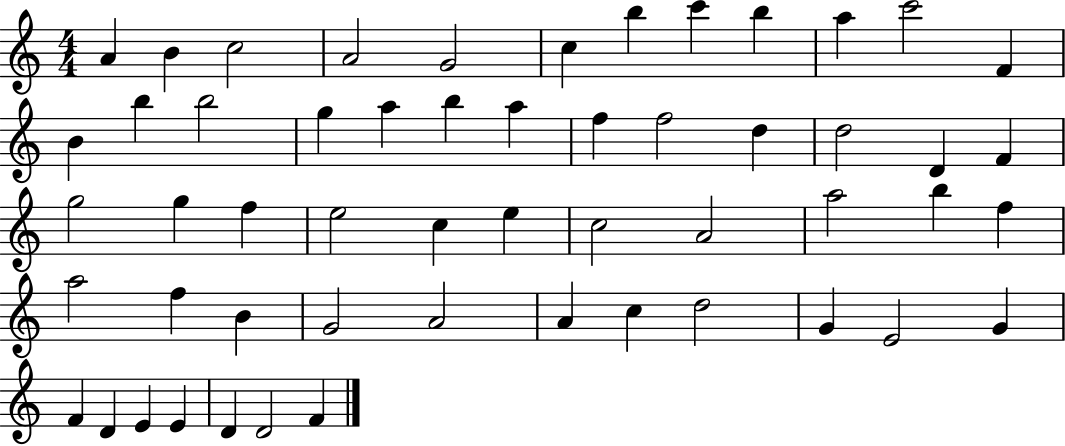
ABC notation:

X:1
T:
M:4/4
L:1/8
K:C
A2 B2 c4 | A4 G4 | c2 b2 c'2 b2 | a2 c'4 F2 |
B2 b2 b4 | g2 a2 b2 a2 | f2 f4 d2 | d4 D2 F2 |
g4 g2 f2 | e4 c2 e2 | c4 A4 | a4 b2 f2 |
a4 f2 B2 | G4 A4 | A2 c2 d4 | G2 E4 G2 |
F2 D2 E2 E2 | D2 D4 F2 |]